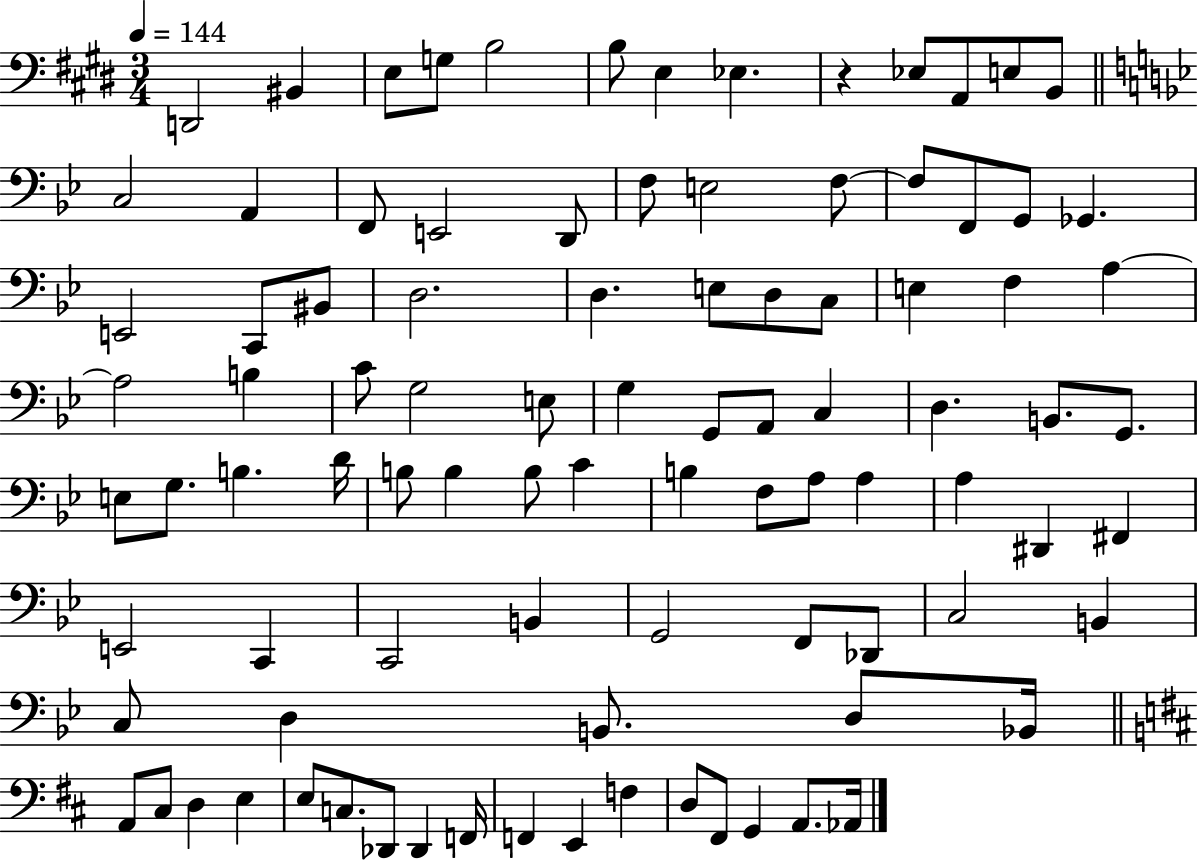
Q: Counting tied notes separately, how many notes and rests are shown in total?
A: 94